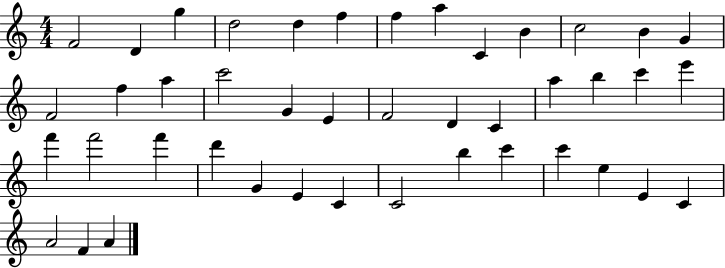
X:1
T:
M:4/4
L:1/8
K:C
F4 D2 g2 | d4 d2 f2 | f2 a2 C2 B2 | c4 B2 G2 |
F4 f2 a2 | c'4 G2 E2 | F4 D2 C2 | a2 b2 c'2 e'2 |
f'2 f'4 f'2 | d'2 G2 E2 C2 | C4 b2 c'2 | c'2 e2 E2 C2 |
A4 F2 A2 |]